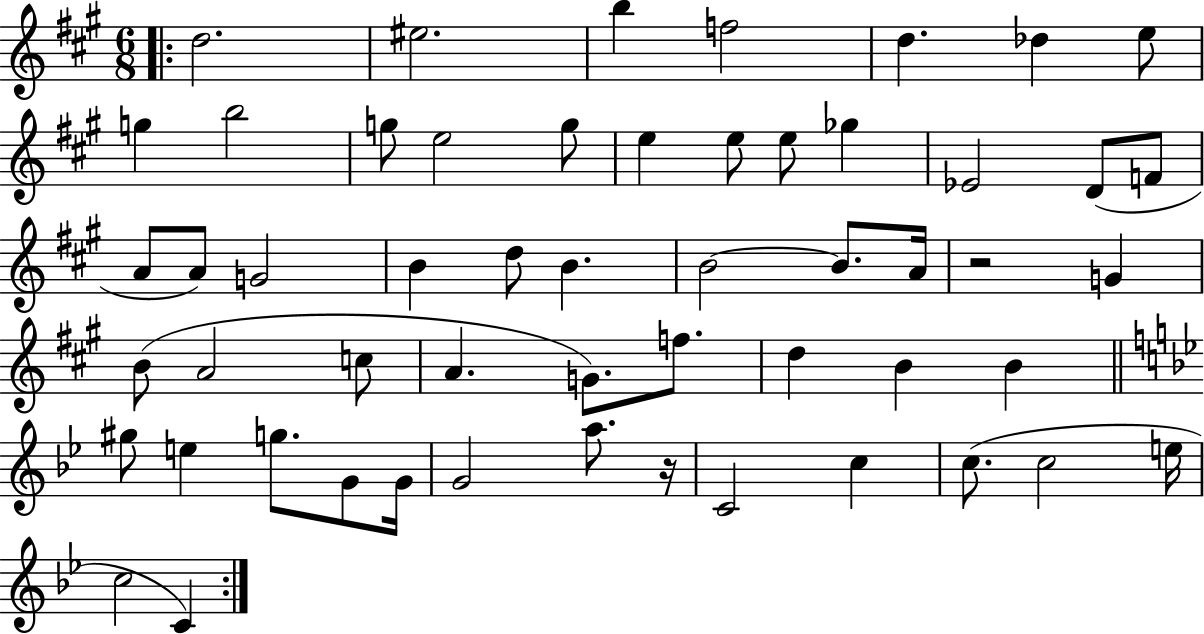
{
  \clef treble
  \numericTimeSignature
  \time 6/8
  \key a \major
  \repeat volta 2 { \bar ".|:" d''2. | eis''2. | b''4 f''2 | d''4. des''4 e''8 | \break g''4 b''2 | g''8 e''2 g''8 | e''4 e''8 e''8 ges''4 | ees'2 d'8( f'8 | \break a'8 a'8) g'2 | b'4 d''8 b'4. | b'2~ b'8. a'16 | r2 g'4 | \break b'8( a'2 c''8 | a'4. g'8.) f''8. | d''4 b'4 b'4 | \bar "||" \break \key bes \major gis''8 e''4 g''8. g'8 g'16 | g'2 a''8. r16 | c'2 c''4 | c''8.( c''2 e''16 | \break c''2 c'4) | }
}